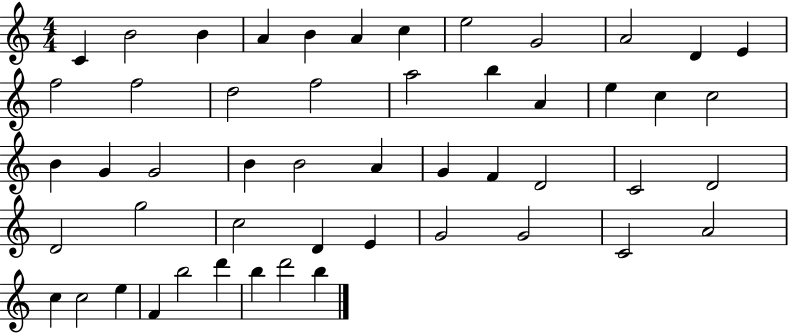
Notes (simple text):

C4/q B4/h B4/q A4/q B4/q A4/q C5/q E5/h G4/h A4/h D4/q E4/q F5/h F5/h D5/h F5/h A5/h B5/q A4/q E5/q C5/q C5/h B4/q G4/q G4/h B4/q B4/h A4/q G4/q F4/q D4/h C4/h D4/h D4/h G5/h C5/h D4/q E4/q G4/h G4/h C4/h A4/h C5/q C5/h E5/q F4/q B5/h D6/q B5/q D6/h B5/q